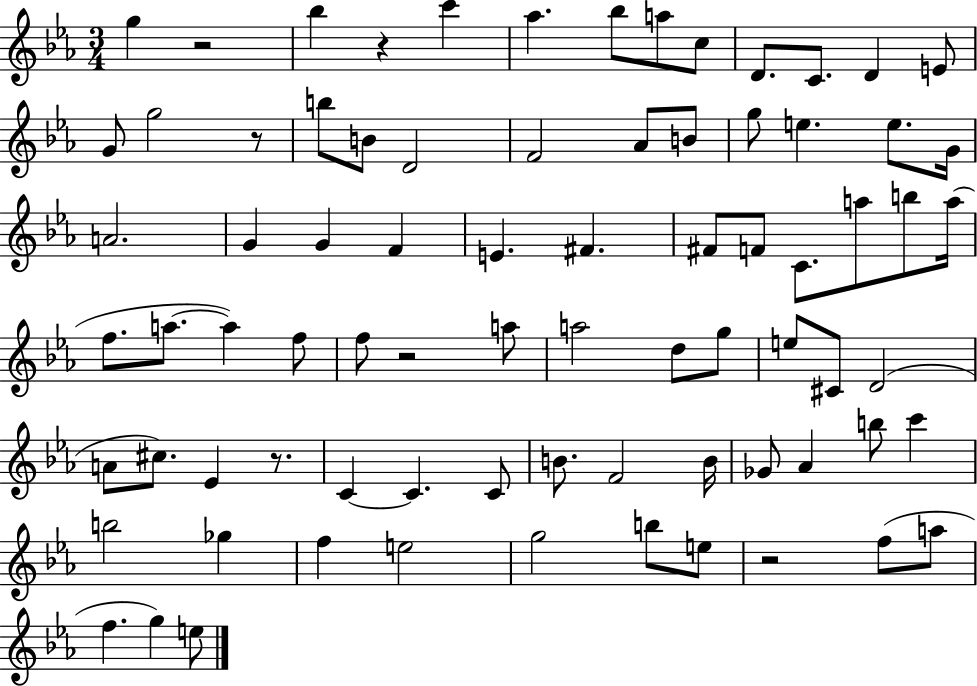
{
  \clef treble
  \numericTimeSignature
  \time 3/4
  \key ees \major
  g''4 r2 | bes''4 r4 c'''4 | aes''4. bes''8 a''8 c''8 | d'8. c'8. d'4 e'8 | \break g'8 g''2 r8 | b''8 b'8 d'2 | f'2 aes'8 b'8 | g''8 e''4. e''8. g'16 | \break a'2. | g'4 g'4 f'4 | e'4. fis'4. | fis'8 f'8 c'8. a''8 b''8 a''16( | \break f''8. a''8.~ a''4) f''8 | f''8 r2 a''8 | a''2 d''8 g''8 | e''8 cis'8 d'2( | \break a'8 cis''8.) ees'4 r8. | c'4~ c'4. c'8 | b'8. f'2 b'16 | ges'8 aes'4 b''8 c'''4 | \break b''2 ges''4 | f''4 e''2 | g''2 b''8 e''8 | r2 f''8( a''8 | \break f''4. g''4) e''8 | \bar "|."
}